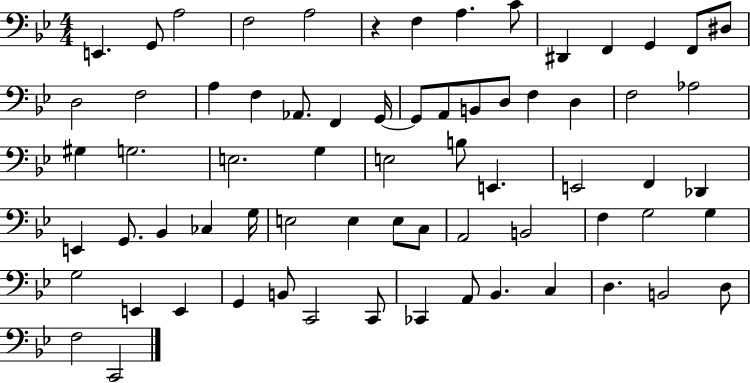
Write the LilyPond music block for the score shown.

{
  \clef bass
  \numericTimeSignature
  \time 4/4
  \key bes \major
  e,4. g,8 a2 | f2 a2 | r4 f4 a4. c'8 | dis,4 f,4 g,4 f,8 dis8 | \break d2 f2 | a4 f4 aes,8. f,4 g,16~ | g,8 a,8 b,8 d8 f4 d4 | f2 aes2 | \break gis4 g2. | e2. g4 | e2 b8 e,4. | e,2 f,4 des,4 | \break e,4 g,8. bes,4 ces4 g16 | e2 e4 e8 c8 | a,2 b,2 | f4 g2 g4 | \break g2 e,4 e,4 | g,4 b,8 c,2 c,8 | ces,4 a,8 bes,4. c4 | d4. b,2 d8 | \break f2 c,2 | \bar "|."
}